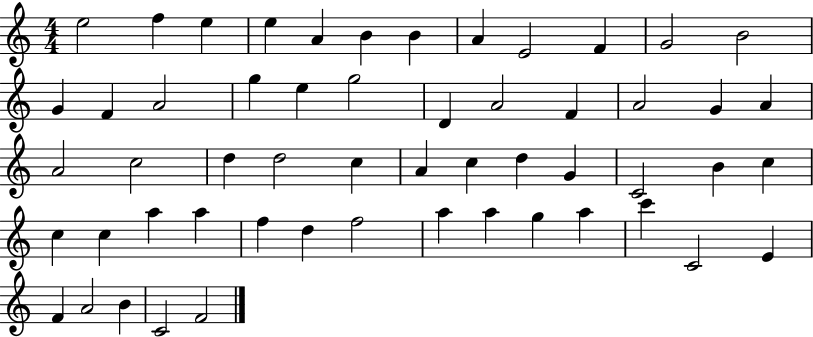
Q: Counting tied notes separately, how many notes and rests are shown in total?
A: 55